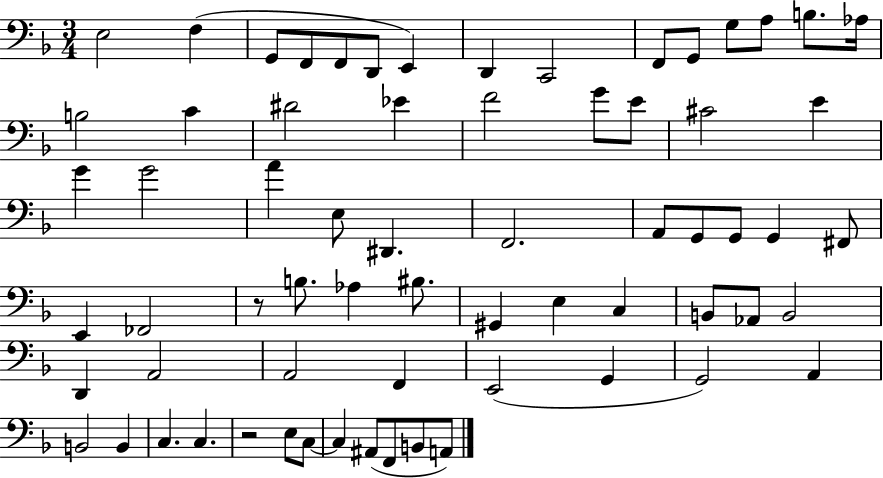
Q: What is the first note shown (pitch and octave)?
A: E3